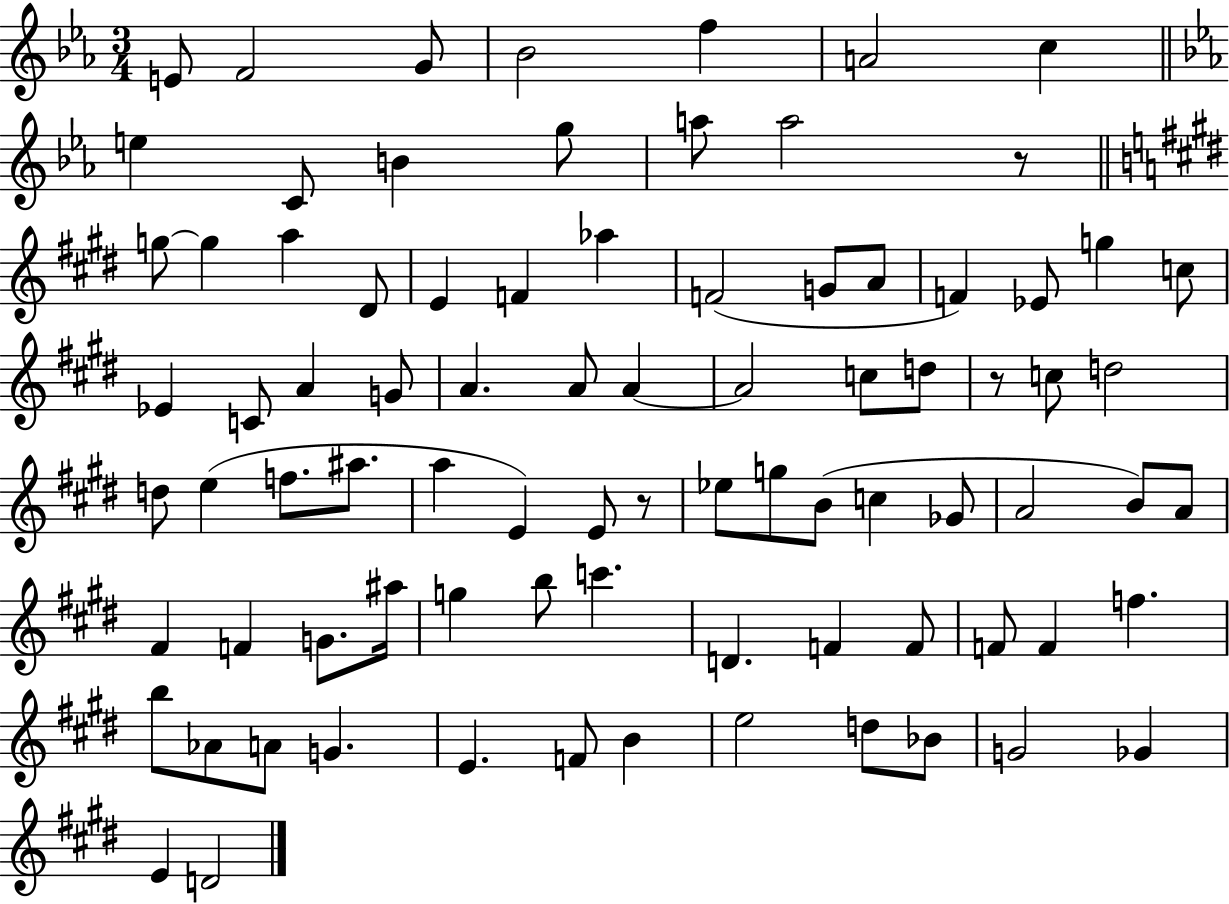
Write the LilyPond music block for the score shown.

{
  \clef treble
  \numericTimeSignature
  \time 3/4
  \key ees \major
  e'8 f'2 g'8 | bes'2 f''4 | a'2 c''4 | \bar "||" \break \key c \minor e''4 c'8 b'4 g''8 | a''8 a''2 r8 | \bar "||" \break \key e \major g''8~ g''4 a''4 dis'8 | e'4 f'4 aes''4 | f'2( g'8 a'8 | f'4) ees'8 g''4 c''8 | \break ees'4 c'8 a'4 g'8 | a'4. a'8 a'4~ | a'2 c''8 d''8 | r8 c''8 d''2 | \break d''8 e''4( f''8. ais''8. | a''4 e'4) e'8 r8 | ees''8 g''8 b'8( c''4 ges'8 | a'2 b'8) a'8 | \break fis'4 f'4 g'8. ais''16 | g''4 b''8 c'''4. | d'4. f'4 f'8 | f'8 f'4 f''4. | \break b''8 aes'8 a'8 g'4. | e'4. f'8 b'4 | e''2 d''8 bes'8 | g'2 ges'4 | \break e'4 d'2 | \bar "|."
}